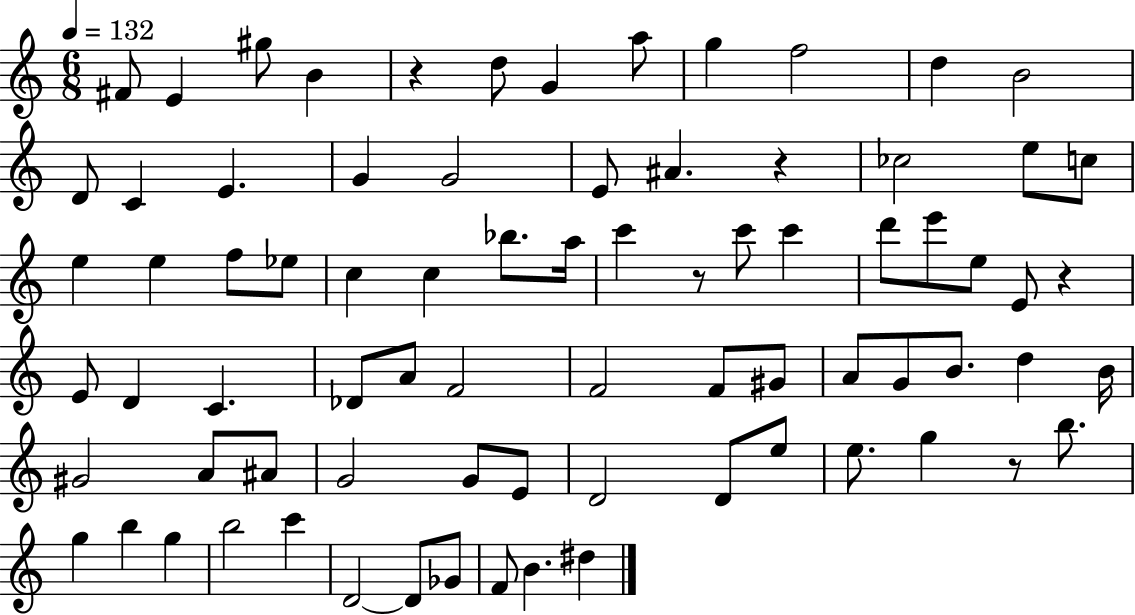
F#4/e E4/q G#5/e B4/q R/q D5/e G4/q A5/e G5/q F5/h D5/q B4/h D4/e C4/q E4/q. G4/q G4/h E4/e A#4/q. R/q Cb5/h E5/e C5/e E5/q E5/q F5/e Eb5/e C5/q C5/q Bb5/e. A5/s C6/q R/e C6/e C6/q D6/e E6/e E5/e E4/e R/q E4/e D4/q C4/q. Db4/e A4/e F4/h F4/h F4/e G#4/e A4/e G4/e B4/e. D5/q B4/s G#4/h A4/e A#4/e G4/h G4/e E4/e D4/h D4/e E5/e E5/e. G5/q R/e B5/e. G5/q B5/q G5/q B5/h C6/q D4/h D4/e Gb4/e F4/e B4/q. D#5/q